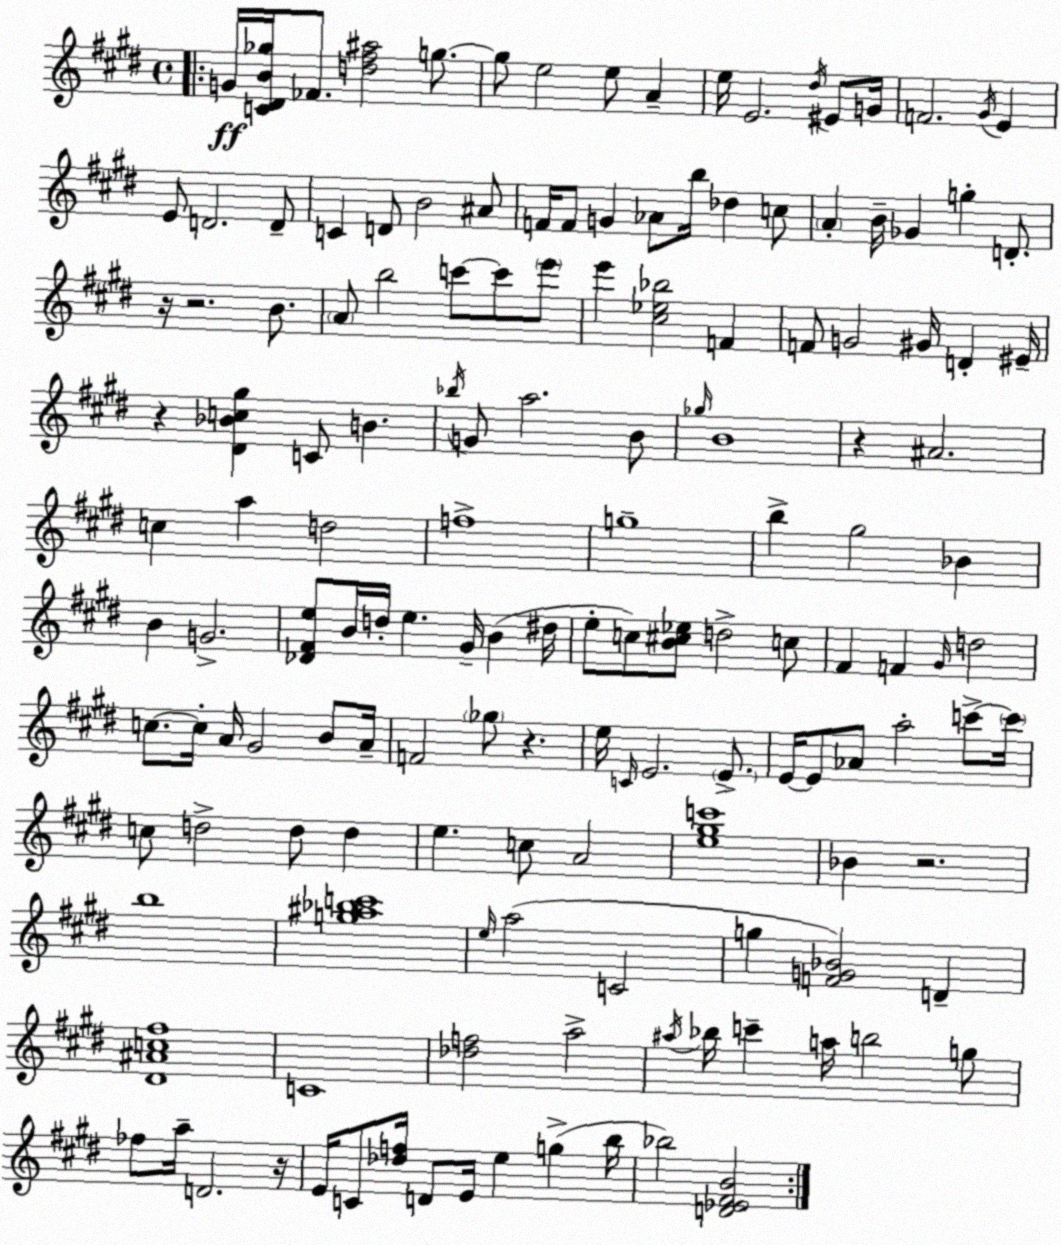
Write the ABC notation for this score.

X:1
T:
M:C
L:1/8
K:E
|: !ff!=G/2 [=CDB_g]/2 _F3/2 [=d^f^a]4 =g3/2- | =g e4 e !tenuto!A2 | e/2 E6 {/d/2} ^E =G/2 | =F6 {/G/2} E2 |
E =D6 !tenuto!=D | =C2 =D B4 ^A | =F/2 =F =G2 _A b/2 _d2 =c | .A2 !tenuto!B/2 _G2 .=g2 .=D3/2 |
z/2 z6 B3/2 | A b4 =c'- =c' e' | e'2 [c_e_b]4 =F2 | =F =G4 ^G/2 .=D2 !tenuto!^E/2 |
z2 [D_B=cg]2 =C =B3 | {/_b/2} =G a6 =B | {_g/2} B8 | z2 ^A6 |
=c2 a2 =d4 | !accent!=f8 | !tenuto!=g8 | !accent!b2 g4 _B2 |
B2 !accent!=G6 | [_DFe] B/2 .=d/2 e3 !tenuto!G/2 (B2 ^d/2 | .e =c) [B^c_e] !accent!=d4 =c | F2 =F2 {G/2} =d4 |
=c3/2- .=c/2 A/2 G4 B !tenuto!A/2 | =F4 _g z3 | e/2 {=C/2} E6 !accent!E3/2 | E/2- E _A .=a4 !accent!=c'- =c'/2 |
=c !accent!=d4 =d =d2 | e3 =c A4 | [eg=c']8 | _B2 z6 |
b8 | [=g^a_b=c']8 | {e/2} (a4 =C4 | =g2 [=F=G_B]4) !tenuto!=D2 |
[D^A=cf]8 | =C8 | [_d=f]4 !accent!a4 | {/^a/2} _b/2 !tenuto!=c'2 =a/2 =b4 =g |
_f !tenuto!a/2 =D6 z/2 | E/2 =C [_d=f]/2 =D E/2 e2 (!accent!=g2 b/2 | _b4) [=D_EF=B]4 :|